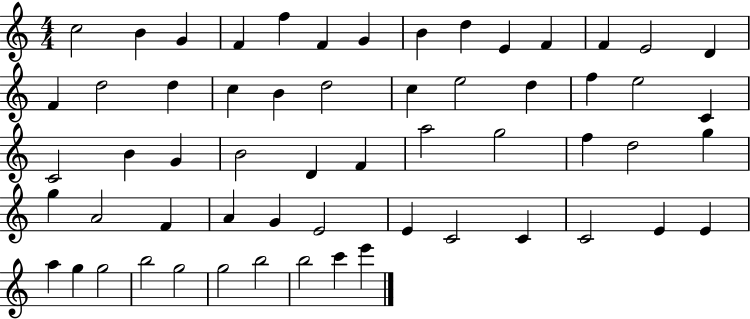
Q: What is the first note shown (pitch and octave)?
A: C5